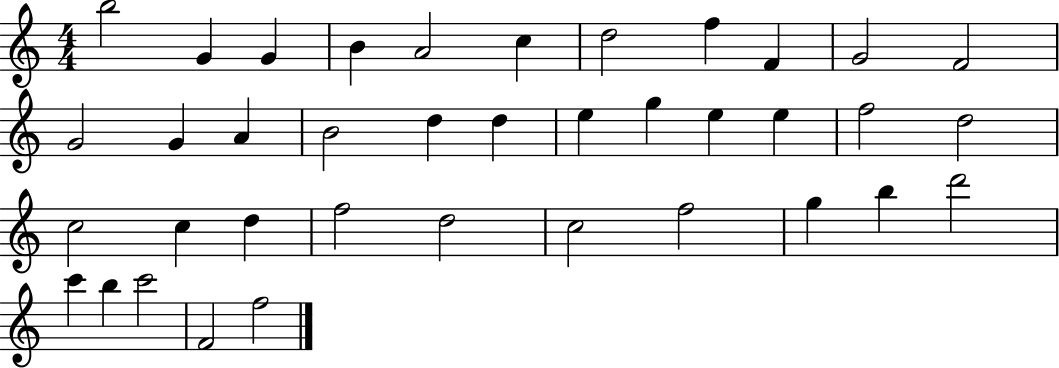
{
  \clef treble
  \numericTimeSignature
  \time 4/4
  \key c \major
  b''2 g'4 g'4 | b'4 a'2 c''4 | d''2 f''4 f'4 | g'2 f'2 | \break g'2 g'4 a'4 | b'2 d''4 d''4 | e''4 g''4 e''4 e''4 | f''2 d''2 | \break c''2 c''4 d''4 | f''2 d''2 | c''2 f''2 | g''4 b''4 d'''2 | \break c'''4 b''4 c'''2 | f'2 f''2 | \bar "|."
}